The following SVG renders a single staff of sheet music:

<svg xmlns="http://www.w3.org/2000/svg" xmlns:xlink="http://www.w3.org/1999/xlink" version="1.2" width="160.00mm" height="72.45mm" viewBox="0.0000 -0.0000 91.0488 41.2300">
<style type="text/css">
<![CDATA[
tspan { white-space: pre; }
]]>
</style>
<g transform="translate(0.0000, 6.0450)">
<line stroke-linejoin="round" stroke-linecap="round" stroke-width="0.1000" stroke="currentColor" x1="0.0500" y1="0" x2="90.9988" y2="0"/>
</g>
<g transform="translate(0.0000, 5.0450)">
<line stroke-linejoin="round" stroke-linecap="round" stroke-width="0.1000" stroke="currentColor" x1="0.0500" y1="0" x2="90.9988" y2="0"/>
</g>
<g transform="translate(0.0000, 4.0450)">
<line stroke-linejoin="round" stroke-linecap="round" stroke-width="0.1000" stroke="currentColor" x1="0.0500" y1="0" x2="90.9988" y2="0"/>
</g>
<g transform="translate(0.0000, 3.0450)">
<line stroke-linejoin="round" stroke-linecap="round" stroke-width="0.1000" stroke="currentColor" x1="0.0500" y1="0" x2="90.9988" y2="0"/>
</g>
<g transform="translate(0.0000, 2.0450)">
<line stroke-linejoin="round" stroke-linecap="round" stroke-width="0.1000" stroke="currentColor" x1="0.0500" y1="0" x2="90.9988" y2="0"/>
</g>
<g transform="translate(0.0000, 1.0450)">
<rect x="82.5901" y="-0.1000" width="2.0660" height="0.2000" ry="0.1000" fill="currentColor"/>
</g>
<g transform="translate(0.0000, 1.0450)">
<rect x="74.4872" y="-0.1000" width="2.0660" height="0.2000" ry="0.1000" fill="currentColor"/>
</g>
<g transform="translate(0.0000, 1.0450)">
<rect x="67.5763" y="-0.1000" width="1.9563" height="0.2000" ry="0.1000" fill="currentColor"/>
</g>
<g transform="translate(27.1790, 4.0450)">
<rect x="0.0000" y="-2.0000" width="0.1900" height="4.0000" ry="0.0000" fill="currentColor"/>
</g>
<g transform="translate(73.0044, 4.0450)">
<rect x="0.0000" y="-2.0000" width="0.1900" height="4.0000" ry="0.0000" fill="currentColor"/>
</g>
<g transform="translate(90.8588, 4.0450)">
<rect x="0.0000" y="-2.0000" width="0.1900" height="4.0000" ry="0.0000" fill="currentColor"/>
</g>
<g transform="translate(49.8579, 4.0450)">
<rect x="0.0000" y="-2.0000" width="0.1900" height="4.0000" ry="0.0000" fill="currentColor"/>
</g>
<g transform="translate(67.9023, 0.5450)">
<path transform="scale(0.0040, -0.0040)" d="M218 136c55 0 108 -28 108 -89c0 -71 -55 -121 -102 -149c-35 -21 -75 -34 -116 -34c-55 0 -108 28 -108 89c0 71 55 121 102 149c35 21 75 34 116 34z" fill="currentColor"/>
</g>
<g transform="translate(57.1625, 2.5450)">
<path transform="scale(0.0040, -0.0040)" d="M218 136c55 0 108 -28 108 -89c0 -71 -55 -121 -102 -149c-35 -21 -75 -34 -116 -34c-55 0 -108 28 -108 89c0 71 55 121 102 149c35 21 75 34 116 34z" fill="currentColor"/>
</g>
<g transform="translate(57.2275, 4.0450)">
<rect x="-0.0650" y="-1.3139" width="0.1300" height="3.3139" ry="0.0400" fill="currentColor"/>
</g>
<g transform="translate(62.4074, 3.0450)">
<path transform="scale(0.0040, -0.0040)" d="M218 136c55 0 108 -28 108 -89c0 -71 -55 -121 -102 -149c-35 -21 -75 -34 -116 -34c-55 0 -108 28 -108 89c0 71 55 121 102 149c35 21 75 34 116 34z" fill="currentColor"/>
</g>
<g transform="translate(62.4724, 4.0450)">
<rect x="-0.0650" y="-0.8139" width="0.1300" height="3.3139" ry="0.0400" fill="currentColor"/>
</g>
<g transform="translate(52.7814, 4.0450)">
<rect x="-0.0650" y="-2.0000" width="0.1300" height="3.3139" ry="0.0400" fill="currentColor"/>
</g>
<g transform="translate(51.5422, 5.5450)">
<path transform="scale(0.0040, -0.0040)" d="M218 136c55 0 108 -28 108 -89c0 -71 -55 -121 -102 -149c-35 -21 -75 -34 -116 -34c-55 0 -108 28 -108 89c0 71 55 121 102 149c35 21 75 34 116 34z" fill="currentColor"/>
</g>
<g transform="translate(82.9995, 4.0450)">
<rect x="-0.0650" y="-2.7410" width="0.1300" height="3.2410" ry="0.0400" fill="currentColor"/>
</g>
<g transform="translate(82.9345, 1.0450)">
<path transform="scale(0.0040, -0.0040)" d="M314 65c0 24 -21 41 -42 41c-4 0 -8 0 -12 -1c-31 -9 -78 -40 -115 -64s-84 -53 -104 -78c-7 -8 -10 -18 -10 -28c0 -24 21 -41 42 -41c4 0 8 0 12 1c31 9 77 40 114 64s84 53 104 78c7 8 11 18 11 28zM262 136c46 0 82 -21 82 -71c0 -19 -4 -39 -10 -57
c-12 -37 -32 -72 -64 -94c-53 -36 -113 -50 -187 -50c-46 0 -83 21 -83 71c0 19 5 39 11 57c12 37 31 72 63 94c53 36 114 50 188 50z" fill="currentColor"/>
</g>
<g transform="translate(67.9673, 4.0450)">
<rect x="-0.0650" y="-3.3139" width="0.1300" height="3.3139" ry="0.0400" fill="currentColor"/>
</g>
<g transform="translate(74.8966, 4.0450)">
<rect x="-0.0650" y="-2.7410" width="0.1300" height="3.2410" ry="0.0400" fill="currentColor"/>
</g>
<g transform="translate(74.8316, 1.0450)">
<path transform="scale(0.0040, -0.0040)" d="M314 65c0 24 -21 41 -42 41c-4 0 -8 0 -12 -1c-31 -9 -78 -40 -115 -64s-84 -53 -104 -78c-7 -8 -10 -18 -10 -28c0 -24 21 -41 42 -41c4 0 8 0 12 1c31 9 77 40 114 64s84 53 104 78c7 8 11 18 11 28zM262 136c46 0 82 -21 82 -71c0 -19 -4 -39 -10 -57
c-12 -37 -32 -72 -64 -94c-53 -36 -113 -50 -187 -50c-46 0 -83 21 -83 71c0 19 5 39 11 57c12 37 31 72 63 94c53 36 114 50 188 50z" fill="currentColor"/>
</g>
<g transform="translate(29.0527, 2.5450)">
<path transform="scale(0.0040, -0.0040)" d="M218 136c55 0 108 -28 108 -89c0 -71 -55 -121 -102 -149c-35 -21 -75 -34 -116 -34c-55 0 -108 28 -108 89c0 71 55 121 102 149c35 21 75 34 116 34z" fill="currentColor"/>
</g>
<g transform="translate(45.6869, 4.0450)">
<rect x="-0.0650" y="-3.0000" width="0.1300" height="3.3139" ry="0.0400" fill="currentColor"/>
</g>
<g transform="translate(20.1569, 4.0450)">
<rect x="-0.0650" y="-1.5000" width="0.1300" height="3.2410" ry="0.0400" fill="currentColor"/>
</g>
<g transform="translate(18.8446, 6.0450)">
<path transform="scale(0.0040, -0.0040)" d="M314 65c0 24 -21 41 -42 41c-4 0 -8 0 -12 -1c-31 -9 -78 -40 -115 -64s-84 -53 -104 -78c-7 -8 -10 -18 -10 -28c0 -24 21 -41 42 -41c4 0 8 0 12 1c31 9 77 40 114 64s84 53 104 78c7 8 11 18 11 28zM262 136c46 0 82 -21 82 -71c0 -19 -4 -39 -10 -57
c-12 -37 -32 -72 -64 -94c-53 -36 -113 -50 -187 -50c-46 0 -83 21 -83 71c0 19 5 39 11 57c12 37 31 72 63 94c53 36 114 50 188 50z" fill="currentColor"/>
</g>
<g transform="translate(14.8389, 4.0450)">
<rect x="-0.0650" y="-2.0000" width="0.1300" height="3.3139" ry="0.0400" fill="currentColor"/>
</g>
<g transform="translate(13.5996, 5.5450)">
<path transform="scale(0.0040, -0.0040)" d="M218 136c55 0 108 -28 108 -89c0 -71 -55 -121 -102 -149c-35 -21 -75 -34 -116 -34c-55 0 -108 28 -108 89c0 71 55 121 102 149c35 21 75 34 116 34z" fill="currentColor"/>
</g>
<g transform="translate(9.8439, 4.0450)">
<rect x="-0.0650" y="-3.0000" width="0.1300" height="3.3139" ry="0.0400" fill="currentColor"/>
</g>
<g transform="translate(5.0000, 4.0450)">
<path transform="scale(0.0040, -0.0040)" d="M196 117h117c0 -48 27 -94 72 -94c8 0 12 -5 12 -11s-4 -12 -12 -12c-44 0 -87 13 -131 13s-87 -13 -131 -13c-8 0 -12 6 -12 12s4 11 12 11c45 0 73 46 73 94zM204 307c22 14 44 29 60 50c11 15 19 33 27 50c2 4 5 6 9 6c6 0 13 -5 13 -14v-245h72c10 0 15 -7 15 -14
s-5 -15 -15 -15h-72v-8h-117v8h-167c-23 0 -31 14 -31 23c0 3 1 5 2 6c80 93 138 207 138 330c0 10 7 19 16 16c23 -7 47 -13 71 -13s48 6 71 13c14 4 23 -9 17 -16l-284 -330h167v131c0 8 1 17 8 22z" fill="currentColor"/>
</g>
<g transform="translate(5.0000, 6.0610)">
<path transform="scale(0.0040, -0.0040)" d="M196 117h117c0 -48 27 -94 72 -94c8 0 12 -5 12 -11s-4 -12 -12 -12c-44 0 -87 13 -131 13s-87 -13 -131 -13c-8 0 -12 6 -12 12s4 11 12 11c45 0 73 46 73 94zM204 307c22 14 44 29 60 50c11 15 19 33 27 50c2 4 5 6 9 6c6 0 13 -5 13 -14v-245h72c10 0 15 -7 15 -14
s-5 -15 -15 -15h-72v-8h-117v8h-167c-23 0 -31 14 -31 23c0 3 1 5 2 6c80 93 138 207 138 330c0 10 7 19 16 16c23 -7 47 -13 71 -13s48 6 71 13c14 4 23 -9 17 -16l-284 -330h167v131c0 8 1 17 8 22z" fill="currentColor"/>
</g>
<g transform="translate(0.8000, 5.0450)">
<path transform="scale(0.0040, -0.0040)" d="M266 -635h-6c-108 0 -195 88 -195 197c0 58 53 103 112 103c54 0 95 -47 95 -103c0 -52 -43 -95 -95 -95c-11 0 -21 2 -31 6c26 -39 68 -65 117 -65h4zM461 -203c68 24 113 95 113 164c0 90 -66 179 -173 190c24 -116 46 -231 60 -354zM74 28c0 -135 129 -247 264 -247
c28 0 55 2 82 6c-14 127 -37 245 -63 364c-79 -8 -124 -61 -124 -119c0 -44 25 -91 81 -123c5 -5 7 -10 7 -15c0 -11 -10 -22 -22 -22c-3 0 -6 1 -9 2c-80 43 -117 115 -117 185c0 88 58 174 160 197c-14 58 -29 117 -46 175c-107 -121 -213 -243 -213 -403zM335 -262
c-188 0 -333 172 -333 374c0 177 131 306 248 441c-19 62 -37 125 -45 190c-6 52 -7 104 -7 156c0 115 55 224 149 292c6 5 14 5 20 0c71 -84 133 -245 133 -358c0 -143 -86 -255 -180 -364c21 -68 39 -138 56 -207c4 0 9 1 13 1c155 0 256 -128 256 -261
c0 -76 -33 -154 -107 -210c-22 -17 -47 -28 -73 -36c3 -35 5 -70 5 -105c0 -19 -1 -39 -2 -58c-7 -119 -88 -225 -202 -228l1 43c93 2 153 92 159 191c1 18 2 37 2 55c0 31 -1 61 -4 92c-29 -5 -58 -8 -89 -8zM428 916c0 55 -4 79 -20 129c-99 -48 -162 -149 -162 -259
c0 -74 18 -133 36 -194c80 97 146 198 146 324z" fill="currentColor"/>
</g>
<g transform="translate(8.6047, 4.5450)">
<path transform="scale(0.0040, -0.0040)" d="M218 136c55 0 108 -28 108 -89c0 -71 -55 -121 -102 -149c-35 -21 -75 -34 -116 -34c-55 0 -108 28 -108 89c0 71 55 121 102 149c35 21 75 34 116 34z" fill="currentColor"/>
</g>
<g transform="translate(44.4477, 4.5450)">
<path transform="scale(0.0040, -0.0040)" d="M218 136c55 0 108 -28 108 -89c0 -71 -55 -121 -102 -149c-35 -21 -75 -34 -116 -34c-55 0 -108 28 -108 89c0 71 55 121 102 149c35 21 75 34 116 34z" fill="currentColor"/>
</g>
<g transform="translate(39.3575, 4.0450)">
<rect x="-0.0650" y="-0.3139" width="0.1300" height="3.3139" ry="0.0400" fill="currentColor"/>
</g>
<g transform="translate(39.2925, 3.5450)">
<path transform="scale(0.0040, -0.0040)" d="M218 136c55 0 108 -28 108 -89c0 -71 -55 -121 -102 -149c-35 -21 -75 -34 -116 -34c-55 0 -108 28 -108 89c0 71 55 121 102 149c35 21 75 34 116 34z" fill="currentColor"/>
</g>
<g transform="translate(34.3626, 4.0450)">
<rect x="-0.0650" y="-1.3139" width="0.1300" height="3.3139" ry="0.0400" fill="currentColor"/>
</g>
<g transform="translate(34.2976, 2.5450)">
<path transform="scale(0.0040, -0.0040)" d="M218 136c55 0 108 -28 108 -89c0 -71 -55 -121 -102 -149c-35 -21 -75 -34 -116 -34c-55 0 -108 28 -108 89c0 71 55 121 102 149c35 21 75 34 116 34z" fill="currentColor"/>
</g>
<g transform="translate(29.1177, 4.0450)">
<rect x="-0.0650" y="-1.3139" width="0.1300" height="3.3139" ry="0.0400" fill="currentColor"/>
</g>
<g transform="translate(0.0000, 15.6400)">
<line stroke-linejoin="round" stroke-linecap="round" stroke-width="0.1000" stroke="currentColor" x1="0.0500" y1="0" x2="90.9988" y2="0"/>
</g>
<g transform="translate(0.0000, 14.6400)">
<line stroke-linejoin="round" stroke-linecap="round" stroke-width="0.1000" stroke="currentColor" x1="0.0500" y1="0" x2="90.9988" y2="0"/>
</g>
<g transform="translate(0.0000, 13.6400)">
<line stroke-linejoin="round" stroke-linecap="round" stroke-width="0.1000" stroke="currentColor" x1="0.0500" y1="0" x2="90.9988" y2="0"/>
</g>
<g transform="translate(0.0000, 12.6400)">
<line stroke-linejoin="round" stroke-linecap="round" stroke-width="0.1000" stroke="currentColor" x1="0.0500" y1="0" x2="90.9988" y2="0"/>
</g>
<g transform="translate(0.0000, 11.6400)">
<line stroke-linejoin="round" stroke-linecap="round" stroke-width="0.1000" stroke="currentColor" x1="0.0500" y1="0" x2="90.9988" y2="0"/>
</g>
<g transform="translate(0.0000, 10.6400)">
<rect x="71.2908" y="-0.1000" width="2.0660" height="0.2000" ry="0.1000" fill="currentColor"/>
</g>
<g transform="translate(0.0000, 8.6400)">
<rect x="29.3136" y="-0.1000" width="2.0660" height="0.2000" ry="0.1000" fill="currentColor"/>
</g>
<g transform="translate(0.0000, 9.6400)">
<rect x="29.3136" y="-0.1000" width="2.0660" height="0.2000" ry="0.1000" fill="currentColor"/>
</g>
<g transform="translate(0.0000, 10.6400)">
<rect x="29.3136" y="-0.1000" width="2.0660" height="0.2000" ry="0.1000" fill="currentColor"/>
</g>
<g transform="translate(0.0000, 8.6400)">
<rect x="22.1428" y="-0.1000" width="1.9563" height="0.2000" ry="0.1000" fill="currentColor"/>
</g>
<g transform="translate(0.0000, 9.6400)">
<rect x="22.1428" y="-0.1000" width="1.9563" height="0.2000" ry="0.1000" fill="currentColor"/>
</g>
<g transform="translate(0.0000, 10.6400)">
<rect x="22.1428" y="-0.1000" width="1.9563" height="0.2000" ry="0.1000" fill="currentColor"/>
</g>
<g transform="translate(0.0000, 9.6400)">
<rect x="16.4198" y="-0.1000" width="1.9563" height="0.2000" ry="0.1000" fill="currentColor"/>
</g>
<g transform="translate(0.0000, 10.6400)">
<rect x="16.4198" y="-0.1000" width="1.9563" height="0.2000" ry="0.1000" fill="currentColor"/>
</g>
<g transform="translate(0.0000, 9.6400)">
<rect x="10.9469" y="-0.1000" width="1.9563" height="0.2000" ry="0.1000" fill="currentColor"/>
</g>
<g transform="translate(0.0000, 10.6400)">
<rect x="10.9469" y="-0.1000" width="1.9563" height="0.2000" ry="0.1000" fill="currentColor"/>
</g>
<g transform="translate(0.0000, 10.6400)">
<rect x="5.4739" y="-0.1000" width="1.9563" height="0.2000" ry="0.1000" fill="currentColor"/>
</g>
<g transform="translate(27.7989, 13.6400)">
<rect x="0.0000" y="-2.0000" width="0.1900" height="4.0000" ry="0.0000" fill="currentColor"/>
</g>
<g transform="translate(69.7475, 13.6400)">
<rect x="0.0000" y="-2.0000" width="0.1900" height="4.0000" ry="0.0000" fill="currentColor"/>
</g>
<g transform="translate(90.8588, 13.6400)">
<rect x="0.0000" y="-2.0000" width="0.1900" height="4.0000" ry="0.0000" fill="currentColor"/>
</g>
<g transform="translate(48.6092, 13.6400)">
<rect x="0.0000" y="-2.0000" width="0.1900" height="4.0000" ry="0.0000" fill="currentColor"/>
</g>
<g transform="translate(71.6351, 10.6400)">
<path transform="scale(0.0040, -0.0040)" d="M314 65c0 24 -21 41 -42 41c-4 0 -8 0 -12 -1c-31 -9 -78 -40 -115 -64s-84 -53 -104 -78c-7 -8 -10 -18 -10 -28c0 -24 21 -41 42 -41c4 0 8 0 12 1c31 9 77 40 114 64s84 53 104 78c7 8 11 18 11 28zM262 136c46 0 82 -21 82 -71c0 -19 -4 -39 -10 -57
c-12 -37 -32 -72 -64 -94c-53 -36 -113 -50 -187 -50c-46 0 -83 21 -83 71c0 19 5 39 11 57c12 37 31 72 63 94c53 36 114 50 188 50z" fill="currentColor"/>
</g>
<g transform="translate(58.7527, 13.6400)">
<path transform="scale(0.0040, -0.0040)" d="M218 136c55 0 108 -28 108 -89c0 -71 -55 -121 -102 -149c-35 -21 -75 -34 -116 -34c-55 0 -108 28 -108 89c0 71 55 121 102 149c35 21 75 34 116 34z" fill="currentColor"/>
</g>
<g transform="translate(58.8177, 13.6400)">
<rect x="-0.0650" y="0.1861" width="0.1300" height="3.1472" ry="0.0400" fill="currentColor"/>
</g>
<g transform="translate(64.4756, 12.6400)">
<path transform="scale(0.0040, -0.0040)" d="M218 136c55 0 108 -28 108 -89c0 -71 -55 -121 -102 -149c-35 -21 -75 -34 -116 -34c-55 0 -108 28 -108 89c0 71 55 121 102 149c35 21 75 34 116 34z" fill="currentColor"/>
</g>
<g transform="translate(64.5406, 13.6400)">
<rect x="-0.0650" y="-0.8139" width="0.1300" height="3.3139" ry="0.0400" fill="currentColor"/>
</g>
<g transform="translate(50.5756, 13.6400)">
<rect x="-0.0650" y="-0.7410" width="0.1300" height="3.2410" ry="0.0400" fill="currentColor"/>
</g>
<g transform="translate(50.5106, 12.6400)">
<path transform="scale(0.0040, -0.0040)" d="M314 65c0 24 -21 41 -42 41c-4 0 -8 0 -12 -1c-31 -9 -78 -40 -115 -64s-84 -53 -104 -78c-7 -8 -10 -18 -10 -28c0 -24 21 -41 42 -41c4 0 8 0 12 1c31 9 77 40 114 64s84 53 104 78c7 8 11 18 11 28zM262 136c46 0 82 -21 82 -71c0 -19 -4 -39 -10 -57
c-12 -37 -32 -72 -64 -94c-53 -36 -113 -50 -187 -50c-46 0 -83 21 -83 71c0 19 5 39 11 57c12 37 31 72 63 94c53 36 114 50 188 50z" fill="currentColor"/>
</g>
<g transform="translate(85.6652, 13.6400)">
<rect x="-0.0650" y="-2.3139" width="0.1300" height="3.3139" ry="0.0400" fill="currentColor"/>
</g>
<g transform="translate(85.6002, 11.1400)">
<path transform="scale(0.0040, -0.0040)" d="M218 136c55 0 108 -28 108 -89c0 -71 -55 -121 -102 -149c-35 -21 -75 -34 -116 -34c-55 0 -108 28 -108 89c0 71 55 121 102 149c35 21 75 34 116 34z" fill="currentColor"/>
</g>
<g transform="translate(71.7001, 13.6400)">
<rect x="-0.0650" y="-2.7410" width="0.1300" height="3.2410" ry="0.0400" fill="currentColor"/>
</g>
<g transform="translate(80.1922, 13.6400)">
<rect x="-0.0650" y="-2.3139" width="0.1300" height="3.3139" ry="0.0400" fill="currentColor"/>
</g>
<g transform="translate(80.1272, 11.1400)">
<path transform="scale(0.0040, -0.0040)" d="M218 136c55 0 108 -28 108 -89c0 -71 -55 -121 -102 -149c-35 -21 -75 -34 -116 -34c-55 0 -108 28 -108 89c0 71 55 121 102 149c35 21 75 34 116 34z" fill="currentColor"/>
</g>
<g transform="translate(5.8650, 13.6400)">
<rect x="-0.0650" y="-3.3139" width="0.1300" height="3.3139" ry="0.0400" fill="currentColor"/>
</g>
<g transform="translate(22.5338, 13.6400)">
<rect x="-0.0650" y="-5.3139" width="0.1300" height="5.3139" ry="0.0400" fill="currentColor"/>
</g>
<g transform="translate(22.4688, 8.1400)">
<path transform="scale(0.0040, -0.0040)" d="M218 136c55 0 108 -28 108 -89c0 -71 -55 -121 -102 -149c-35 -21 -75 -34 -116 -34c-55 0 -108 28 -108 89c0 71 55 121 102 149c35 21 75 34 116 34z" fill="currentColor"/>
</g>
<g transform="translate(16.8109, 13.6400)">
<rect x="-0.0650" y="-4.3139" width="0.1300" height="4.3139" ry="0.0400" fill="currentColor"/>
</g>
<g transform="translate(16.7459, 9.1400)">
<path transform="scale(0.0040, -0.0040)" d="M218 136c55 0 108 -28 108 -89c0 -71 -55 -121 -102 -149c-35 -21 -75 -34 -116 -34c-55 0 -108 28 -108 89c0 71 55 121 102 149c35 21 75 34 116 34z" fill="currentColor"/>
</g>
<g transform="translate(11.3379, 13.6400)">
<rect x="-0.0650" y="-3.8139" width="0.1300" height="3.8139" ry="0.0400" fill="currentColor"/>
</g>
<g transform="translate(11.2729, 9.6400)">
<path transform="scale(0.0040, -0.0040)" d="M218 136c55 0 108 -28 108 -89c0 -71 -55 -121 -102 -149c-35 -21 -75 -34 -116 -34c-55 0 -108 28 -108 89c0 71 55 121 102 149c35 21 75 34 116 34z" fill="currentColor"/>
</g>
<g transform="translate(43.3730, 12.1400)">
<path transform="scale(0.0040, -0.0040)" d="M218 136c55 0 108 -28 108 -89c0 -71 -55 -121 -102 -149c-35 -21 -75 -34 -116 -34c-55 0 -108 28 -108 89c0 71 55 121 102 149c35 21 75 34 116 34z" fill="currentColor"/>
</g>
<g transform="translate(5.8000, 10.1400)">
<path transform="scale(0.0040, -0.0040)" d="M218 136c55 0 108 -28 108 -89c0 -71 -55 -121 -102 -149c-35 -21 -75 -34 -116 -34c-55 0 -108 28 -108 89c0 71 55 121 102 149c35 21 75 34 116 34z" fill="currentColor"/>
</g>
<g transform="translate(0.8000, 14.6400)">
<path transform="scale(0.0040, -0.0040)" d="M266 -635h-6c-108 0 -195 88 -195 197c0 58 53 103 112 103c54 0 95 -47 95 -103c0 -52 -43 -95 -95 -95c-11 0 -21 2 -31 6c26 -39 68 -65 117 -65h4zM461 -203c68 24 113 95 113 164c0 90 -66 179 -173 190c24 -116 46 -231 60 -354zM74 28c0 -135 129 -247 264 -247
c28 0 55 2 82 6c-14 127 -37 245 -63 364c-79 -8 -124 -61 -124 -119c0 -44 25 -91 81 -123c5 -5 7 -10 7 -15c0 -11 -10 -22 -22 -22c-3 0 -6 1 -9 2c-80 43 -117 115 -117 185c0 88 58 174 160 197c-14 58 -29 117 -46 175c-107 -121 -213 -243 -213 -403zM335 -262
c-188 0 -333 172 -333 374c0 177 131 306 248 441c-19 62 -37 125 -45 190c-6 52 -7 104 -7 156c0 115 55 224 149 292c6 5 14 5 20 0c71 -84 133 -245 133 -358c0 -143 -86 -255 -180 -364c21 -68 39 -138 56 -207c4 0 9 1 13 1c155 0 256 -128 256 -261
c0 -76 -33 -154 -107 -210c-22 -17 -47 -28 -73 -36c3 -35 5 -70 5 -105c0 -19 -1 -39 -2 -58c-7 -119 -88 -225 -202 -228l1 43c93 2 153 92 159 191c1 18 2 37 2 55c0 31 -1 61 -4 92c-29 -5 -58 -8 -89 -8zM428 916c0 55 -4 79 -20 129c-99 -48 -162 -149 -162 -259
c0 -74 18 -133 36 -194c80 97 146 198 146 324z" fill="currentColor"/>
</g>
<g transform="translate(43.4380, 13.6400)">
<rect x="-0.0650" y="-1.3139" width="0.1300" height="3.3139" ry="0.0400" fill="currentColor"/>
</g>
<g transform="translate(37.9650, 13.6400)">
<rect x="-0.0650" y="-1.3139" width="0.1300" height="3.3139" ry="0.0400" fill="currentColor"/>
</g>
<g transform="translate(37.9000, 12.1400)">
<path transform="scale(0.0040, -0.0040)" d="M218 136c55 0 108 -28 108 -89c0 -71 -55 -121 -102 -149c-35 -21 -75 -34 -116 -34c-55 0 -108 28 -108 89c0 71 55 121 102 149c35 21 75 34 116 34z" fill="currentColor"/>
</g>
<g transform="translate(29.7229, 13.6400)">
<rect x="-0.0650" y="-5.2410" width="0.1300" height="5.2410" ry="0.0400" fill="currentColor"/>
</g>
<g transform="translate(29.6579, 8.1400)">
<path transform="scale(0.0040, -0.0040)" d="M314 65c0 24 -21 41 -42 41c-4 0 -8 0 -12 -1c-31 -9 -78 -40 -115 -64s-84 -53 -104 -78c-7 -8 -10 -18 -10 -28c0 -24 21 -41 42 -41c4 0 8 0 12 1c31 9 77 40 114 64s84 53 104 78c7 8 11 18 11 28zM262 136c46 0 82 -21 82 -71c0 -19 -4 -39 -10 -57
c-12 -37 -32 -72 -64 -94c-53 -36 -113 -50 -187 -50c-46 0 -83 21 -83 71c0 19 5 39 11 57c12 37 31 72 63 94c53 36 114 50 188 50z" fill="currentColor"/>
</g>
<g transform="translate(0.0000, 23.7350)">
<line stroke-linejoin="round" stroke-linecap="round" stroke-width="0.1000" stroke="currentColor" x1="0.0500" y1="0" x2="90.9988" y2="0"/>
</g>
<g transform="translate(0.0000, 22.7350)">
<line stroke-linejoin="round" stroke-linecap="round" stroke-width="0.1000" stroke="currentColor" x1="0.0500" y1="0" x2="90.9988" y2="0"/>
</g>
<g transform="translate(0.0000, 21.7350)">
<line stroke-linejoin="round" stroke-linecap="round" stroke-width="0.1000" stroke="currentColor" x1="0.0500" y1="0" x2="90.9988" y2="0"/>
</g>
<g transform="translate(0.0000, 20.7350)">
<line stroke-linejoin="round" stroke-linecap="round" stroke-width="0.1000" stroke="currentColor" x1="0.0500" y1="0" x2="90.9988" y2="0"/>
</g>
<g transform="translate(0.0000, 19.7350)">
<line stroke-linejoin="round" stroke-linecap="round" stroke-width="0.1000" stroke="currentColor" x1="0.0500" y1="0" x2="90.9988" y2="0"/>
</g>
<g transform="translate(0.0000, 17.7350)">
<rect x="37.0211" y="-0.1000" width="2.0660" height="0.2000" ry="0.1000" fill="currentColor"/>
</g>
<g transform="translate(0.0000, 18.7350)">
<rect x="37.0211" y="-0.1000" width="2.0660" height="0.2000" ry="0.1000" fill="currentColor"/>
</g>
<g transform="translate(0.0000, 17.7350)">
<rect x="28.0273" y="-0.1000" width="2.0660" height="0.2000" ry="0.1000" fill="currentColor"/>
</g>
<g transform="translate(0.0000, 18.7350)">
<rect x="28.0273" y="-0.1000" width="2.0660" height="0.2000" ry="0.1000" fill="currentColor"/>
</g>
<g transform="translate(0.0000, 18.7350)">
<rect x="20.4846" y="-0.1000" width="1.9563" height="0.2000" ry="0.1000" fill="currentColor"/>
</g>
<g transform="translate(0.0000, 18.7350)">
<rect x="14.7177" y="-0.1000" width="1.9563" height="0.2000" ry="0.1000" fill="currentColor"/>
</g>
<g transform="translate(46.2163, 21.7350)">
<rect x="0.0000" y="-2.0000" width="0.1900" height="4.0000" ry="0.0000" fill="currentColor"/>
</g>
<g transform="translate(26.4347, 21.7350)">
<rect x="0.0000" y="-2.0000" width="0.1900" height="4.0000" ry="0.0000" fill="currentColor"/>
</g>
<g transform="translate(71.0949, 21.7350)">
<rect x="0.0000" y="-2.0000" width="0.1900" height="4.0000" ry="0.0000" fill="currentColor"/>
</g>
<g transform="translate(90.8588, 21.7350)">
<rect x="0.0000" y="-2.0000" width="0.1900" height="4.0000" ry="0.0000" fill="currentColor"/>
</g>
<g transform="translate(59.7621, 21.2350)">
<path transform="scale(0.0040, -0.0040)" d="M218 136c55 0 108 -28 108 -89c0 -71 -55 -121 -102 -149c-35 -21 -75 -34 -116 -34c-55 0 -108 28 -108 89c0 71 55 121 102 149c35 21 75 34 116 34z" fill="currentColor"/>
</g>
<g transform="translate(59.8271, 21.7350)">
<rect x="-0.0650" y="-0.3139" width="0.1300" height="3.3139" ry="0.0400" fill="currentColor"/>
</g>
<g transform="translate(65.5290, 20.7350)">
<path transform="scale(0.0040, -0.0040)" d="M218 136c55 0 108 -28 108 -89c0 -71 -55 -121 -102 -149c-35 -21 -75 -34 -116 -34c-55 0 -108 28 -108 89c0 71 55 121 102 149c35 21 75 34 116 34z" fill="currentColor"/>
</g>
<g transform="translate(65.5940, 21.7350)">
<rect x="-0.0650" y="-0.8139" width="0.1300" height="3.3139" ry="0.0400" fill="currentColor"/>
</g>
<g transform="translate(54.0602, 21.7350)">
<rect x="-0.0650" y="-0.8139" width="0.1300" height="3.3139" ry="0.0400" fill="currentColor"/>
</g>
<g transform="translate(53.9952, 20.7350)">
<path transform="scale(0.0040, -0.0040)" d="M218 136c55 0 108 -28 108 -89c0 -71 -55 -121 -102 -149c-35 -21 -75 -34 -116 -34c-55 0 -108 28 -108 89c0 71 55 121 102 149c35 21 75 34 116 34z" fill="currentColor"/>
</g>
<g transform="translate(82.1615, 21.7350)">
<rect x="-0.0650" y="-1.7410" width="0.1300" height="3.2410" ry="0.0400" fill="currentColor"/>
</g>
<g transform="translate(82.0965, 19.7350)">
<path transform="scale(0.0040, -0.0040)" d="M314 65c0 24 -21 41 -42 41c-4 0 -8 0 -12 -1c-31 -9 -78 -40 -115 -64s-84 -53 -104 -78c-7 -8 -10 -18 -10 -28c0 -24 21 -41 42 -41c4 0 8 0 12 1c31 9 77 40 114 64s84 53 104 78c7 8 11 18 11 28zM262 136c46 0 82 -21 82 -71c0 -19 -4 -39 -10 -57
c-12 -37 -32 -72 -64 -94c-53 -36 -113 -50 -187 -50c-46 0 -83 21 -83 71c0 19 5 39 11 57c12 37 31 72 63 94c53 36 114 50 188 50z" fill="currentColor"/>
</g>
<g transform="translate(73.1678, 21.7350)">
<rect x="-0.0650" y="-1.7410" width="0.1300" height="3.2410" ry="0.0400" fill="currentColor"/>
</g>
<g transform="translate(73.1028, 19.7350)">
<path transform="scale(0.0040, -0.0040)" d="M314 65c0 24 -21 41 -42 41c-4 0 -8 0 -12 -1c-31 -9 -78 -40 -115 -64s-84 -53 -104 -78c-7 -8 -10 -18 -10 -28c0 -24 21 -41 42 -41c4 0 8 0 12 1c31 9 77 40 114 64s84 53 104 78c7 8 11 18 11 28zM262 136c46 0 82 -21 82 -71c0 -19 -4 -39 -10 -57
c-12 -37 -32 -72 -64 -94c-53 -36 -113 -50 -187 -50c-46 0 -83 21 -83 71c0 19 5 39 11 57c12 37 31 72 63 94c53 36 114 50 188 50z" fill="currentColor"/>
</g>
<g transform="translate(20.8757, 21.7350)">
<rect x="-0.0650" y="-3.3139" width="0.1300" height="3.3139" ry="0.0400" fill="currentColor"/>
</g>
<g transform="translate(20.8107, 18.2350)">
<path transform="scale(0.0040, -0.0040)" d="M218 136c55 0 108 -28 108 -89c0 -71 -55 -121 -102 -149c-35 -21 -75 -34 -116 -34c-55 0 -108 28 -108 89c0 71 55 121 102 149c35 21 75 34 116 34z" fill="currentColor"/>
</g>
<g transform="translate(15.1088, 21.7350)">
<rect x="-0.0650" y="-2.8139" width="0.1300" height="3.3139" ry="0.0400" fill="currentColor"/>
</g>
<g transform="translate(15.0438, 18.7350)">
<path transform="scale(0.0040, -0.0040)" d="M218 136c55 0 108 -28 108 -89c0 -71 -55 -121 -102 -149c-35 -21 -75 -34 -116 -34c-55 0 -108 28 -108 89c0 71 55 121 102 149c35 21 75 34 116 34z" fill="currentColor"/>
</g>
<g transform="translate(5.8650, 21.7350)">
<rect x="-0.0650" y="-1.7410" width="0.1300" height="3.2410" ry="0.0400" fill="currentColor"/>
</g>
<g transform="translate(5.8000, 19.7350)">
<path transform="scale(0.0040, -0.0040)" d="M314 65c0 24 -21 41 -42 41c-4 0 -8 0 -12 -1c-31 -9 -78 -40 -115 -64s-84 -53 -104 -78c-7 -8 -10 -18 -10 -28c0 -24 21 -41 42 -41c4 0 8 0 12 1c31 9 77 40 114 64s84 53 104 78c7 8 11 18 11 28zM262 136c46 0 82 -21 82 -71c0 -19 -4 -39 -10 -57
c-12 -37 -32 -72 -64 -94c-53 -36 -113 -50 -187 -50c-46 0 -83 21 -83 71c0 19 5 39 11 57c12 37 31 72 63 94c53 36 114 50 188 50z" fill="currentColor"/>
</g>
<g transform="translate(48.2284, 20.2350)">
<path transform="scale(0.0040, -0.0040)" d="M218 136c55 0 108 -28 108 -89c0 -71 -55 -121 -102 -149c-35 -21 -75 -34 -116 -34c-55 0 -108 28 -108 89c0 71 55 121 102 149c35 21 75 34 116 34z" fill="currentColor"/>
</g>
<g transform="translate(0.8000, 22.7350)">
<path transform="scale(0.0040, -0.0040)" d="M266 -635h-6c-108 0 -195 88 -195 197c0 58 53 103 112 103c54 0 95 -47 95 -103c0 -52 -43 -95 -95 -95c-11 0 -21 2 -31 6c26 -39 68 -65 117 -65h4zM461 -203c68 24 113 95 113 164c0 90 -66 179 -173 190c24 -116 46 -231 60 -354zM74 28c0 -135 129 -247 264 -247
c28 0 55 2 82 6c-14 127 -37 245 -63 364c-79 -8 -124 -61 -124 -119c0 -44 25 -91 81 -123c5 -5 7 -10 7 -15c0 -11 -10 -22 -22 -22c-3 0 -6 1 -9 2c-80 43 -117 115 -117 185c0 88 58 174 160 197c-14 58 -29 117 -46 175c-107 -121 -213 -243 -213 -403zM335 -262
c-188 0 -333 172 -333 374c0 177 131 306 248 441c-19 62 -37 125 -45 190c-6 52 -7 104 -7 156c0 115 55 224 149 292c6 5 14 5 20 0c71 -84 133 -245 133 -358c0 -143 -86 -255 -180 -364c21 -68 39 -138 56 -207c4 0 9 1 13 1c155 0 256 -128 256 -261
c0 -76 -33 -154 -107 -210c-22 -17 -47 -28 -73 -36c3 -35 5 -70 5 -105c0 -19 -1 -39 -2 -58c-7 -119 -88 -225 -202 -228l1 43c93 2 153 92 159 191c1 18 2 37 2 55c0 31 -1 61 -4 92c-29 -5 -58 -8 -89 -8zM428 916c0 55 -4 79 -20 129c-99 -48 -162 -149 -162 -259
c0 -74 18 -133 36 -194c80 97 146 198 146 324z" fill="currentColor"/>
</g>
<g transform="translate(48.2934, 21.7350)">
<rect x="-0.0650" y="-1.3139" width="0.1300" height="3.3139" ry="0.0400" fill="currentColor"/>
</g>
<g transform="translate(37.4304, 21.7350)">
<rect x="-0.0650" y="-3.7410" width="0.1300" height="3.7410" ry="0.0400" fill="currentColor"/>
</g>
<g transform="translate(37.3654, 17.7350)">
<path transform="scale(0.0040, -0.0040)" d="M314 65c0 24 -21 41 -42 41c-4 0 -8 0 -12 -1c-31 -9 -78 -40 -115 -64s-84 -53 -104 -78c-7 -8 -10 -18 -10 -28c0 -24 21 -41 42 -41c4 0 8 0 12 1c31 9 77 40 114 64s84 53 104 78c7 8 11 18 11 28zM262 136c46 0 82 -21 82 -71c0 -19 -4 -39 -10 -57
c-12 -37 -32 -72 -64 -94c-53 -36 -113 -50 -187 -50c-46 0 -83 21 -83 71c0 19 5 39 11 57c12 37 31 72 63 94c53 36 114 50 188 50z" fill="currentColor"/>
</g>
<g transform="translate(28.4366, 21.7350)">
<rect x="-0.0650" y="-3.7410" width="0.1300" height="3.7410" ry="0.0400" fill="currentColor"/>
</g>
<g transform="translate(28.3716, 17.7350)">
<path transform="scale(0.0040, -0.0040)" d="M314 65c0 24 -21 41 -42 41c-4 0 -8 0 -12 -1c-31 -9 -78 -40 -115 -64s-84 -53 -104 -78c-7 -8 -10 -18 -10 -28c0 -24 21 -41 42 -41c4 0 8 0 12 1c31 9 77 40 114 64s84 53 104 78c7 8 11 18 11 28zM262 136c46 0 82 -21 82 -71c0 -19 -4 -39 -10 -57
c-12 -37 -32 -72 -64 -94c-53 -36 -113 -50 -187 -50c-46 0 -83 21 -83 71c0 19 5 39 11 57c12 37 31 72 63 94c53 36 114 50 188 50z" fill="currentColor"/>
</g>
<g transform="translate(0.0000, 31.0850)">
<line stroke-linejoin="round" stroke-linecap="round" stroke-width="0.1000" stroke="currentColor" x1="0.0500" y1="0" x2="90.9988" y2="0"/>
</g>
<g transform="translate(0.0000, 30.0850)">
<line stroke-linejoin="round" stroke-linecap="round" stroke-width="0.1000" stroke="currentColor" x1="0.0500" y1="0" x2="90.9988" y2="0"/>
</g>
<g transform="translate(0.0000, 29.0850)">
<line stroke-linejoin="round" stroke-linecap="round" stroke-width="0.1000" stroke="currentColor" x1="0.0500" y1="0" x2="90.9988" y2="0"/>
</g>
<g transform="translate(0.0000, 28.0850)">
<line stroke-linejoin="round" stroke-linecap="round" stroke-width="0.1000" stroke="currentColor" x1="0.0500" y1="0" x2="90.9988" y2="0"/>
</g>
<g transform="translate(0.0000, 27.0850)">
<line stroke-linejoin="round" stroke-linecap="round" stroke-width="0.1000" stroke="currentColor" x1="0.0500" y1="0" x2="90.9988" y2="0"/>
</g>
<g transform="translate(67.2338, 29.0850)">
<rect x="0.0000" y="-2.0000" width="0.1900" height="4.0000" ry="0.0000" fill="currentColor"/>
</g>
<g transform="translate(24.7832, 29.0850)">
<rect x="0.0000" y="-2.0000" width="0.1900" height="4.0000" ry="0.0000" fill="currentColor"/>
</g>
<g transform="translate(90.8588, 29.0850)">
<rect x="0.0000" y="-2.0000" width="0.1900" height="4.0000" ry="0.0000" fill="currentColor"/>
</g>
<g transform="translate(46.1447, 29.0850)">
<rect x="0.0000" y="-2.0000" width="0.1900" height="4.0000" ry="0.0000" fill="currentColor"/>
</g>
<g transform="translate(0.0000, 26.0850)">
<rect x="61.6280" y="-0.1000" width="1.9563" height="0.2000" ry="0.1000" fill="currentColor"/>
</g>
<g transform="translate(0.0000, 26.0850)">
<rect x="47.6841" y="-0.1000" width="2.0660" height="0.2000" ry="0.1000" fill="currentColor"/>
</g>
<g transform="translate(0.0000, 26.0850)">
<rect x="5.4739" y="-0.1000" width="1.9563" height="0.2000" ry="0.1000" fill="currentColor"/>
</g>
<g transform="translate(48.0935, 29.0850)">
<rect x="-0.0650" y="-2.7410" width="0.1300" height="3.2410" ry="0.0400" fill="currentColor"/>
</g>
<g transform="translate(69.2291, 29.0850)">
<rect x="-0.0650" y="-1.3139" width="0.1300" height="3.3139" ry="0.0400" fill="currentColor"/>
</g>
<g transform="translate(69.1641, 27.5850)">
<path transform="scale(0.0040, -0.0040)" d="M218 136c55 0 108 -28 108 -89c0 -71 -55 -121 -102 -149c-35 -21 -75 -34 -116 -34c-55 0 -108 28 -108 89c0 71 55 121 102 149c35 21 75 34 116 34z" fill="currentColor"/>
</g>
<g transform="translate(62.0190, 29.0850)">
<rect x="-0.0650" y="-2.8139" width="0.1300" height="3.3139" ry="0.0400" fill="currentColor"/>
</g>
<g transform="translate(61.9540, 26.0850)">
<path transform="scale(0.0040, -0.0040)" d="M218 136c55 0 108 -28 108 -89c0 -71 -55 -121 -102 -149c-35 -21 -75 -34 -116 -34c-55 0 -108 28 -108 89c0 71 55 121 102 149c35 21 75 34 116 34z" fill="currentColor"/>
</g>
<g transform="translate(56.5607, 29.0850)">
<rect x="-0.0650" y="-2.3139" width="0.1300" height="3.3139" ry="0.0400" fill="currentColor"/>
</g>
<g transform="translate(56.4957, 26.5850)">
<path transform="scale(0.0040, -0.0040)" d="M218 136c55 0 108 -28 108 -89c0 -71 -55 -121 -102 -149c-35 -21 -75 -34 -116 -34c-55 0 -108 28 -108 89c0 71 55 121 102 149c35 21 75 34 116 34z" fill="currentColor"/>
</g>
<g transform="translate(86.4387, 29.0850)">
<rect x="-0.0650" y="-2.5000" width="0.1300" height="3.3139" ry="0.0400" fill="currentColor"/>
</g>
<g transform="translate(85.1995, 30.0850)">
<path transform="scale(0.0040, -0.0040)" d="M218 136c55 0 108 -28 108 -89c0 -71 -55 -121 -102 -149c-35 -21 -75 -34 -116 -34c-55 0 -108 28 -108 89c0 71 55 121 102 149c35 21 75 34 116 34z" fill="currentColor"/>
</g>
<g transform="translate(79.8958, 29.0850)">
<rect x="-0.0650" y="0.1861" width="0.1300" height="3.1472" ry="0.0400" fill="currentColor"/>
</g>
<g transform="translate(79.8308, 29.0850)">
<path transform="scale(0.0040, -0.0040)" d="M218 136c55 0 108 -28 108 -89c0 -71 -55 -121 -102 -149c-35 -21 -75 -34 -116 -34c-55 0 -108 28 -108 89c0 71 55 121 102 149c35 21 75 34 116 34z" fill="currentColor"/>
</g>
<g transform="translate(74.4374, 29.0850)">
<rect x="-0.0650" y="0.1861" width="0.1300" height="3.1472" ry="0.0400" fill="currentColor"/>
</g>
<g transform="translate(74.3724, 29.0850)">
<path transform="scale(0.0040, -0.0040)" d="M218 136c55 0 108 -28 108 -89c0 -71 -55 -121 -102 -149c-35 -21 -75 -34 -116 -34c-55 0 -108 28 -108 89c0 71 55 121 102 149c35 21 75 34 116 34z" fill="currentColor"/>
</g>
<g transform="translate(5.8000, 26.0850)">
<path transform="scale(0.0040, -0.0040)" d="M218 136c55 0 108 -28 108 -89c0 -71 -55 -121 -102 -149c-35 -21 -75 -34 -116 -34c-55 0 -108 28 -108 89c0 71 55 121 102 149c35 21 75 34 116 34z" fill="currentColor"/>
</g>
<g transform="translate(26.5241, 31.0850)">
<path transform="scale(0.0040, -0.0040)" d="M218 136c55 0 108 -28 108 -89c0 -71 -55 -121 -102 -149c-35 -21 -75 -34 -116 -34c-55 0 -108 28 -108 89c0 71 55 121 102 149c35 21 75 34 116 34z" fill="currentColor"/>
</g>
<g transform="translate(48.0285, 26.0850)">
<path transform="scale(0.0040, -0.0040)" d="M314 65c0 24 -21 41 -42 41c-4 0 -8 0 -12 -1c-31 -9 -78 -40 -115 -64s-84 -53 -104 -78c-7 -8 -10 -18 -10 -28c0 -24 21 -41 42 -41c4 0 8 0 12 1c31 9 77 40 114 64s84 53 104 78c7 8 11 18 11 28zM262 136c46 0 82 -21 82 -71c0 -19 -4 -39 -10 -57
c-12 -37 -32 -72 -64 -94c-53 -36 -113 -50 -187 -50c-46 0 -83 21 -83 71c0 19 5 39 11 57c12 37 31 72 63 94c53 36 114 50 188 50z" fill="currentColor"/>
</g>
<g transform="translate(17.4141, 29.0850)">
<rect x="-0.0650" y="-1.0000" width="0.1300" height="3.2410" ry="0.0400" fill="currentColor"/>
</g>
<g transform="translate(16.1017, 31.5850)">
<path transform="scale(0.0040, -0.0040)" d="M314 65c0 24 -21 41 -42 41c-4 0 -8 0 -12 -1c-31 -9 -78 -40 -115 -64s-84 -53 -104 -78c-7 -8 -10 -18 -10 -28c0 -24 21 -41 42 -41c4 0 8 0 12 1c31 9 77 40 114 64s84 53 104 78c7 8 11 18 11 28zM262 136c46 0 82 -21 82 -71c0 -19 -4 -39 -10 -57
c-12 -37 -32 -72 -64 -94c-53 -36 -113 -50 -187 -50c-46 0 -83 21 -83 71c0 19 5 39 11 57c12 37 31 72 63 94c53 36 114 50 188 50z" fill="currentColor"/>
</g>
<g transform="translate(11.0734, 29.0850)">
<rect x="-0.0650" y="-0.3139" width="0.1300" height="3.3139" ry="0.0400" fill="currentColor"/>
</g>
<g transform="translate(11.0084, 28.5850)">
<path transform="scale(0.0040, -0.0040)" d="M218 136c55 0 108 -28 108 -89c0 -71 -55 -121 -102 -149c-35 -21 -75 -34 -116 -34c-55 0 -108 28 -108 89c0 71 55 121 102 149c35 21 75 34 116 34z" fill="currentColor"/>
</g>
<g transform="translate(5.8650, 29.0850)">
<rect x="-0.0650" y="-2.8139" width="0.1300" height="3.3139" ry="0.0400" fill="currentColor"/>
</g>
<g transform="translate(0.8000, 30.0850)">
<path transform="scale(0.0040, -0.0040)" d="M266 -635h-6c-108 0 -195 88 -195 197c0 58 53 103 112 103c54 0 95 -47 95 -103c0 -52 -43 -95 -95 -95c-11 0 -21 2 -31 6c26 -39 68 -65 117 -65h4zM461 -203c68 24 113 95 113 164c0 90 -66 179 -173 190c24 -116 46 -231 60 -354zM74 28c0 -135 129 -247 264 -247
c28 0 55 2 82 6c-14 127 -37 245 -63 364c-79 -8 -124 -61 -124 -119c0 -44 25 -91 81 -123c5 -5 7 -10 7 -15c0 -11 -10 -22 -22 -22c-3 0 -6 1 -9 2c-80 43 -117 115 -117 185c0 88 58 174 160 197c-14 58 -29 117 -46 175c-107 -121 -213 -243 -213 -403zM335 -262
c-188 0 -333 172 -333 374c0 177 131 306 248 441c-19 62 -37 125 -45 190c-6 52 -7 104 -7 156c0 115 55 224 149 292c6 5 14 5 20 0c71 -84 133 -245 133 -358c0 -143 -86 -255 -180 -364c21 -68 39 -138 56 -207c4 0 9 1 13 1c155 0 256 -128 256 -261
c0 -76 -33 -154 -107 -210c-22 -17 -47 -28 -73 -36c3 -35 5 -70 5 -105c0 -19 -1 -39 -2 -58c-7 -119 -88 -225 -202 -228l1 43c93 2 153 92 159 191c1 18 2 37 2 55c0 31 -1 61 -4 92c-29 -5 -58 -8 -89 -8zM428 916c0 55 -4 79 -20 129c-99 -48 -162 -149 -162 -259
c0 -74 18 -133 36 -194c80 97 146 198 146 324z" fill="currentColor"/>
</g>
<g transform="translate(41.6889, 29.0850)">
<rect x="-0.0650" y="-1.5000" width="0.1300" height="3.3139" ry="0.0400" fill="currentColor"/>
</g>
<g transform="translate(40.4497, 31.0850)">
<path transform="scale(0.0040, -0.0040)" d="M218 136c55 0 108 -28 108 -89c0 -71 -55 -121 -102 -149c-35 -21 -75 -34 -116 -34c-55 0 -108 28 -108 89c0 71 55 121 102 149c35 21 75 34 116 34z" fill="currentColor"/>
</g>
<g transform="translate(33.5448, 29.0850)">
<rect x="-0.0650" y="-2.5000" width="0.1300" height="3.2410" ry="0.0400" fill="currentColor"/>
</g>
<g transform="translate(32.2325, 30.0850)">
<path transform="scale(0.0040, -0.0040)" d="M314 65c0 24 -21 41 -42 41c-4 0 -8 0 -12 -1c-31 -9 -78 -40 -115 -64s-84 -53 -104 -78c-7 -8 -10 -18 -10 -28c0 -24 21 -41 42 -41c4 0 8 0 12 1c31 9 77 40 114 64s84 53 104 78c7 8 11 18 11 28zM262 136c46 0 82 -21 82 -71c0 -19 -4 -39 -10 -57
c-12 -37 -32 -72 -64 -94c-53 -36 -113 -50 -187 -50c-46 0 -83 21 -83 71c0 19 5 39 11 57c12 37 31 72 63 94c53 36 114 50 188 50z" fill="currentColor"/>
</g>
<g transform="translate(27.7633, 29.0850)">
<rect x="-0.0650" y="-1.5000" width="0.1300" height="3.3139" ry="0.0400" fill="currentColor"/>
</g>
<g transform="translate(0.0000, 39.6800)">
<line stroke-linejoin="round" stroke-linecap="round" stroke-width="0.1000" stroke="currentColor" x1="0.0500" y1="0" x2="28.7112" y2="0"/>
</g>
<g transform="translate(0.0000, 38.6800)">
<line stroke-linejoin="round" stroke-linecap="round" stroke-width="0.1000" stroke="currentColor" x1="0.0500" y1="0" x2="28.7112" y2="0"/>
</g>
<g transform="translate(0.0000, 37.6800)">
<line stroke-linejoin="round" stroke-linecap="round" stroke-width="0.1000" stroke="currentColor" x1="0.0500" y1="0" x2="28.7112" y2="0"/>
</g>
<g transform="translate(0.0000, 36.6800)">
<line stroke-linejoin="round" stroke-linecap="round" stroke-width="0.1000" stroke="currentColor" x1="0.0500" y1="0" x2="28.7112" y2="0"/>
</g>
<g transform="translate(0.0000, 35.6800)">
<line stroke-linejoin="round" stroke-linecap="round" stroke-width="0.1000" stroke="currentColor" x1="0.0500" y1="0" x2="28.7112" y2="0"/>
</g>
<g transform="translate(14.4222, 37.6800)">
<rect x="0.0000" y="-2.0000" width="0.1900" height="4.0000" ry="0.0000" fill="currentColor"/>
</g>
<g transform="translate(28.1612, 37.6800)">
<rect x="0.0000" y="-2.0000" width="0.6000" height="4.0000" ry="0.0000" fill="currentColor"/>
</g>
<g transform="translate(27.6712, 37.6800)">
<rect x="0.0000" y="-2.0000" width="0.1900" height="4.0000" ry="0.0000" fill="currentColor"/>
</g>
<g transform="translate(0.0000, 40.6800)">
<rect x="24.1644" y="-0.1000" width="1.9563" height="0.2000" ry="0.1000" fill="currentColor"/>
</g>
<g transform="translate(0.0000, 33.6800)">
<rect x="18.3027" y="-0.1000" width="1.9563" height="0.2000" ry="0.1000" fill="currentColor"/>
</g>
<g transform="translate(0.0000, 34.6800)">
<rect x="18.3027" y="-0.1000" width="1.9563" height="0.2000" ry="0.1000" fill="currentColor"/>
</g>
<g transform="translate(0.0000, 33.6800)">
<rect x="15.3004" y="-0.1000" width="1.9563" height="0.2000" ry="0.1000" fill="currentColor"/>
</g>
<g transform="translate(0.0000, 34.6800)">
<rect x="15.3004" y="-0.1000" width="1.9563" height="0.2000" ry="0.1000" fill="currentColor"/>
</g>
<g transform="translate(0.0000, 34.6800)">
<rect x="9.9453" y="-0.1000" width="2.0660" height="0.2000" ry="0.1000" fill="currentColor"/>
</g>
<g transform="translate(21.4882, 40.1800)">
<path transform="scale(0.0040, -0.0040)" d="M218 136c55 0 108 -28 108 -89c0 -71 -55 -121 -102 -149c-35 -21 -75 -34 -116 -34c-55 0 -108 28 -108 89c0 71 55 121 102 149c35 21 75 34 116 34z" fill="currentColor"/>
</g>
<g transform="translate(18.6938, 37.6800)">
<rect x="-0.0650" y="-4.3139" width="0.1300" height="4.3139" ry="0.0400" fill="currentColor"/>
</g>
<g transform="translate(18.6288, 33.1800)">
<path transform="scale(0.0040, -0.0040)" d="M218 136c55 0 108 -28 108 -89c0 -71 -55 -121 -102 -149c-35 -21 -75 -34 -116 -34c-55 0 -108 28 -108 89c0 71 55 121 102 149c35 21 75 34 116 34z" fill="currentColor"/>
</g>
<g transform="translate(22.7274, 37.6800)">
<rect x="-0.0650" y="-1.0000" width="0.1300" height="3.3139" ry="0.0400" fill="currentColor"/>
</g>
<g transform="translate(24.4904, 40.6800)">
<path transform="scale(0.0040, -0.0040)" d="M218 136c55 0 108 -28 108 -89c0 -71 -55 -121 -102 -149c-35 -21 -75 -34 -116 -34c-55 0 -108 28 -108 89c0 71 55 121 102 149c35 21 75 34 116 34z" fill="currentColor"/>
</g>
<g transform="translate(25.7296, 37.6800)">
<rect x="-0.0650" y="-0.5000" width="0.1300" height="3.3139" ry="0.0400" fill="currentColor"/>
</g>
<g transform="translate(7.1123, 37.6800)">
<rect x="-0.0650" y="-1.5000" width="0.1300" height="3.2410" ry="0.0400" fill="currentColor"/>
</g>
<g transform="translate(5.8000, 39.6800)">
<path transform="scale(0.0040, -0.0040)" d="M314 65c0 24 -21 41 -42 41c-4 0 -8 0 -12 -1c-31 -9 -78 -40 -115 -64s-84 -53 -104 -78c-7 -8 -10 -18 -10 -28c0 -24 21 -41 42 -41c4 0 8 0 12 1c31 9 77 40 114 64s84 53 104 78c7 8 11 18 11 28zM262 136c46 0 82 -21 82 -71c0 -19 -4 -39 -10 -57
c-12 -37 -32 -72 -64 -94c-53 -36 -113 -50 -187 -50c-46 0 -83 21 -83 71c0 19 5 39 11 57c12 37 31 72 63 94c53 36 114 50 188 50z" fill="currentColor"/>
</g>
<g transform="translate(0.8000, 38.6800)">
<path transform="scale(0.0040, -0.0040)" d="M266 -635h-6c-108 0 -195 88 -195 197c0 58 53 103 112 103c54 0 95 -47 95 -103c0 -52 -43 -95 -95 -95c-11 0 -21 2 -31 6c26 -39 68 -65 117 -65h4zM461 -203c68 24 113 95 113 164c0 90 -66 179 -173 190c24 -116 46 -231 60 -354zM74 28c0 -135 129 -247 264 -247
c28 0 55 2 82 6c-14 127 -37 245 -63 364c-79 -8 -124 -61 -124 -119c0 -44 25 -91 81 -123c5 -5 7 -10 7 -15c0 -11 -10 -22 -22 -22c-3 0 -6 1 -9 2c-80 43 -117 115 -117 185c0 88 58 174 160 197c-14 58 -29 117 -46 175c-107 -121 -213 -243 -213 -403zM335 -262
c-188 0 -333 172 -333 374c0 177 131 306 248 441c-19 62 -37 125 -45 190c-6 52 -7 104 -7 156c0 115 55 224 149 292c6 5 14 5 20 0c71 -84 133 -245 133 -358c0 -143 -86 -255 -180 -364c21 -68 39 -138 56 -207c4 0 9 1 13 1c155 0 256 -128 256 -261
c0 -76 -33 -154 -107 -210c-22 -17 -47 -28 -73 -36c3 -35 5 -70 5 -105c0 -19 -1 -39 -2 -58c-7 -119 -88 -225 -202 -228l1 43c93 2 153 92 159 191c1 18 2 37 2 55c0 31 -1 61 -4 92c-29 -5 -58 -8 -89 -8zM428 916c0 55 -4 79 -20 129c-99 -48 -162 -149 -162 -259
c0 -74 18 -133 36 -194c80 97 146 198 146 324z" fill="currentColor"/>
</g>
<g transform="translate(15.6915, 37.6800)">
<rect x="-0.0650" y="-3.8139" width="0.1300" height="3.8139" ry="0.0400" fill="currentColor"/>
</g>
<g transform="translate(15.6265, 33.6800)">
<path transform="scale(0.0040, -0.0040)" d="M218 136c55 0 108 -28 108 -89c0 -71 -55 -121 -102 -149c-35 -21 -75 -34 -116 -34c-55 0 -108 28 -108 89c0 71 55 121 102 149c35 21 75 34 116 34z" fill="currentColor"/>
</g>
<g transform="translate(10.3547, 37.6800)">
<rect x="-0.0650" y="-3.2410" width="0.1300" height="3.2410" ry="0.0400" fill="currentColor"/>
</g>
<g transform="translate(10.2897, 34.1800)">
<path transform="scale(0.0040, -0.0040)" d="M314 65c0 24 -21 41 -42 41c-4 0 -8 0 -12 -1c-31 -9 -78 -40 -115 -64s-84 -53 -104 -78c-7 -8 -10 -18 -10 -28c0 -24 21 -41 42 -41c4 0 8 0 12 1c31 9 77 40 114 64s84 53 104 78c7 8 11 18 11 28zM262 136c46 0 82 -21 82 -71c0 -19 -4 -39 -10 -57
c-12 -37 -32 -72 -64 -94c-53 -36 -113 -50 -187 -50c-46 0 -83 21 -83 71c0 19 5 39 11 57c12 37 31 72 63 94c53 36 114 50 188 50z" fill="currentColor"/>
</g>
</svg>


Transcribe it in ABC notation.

X:1
T:
M:4/4
L:1/8
K:C
A2 F2 E4 | e2 e2 c2 A2 | F2 e2 d2 b2 | a4 a4 |
b2 c'2 d'2 f'2 | f'4 e2 e2 | d4 B2 d2 | a4 g2 g2 |
f4 a2 b2 | c'4 c'4 | e2 d2 c2 d2 | f4 f4 |
a2 c2 D4 | E2 G4 E2 | a4 g2 a2 | e2 B2 B2 G2 |
E4 b4 | c'2 d'2 D2 C2 |]